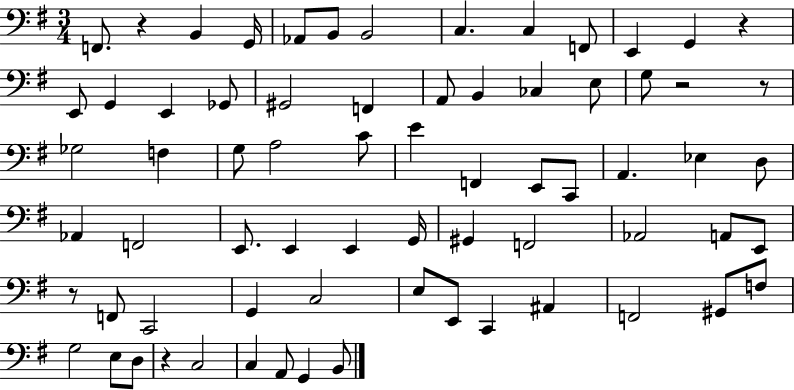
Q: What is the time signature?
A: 3/4